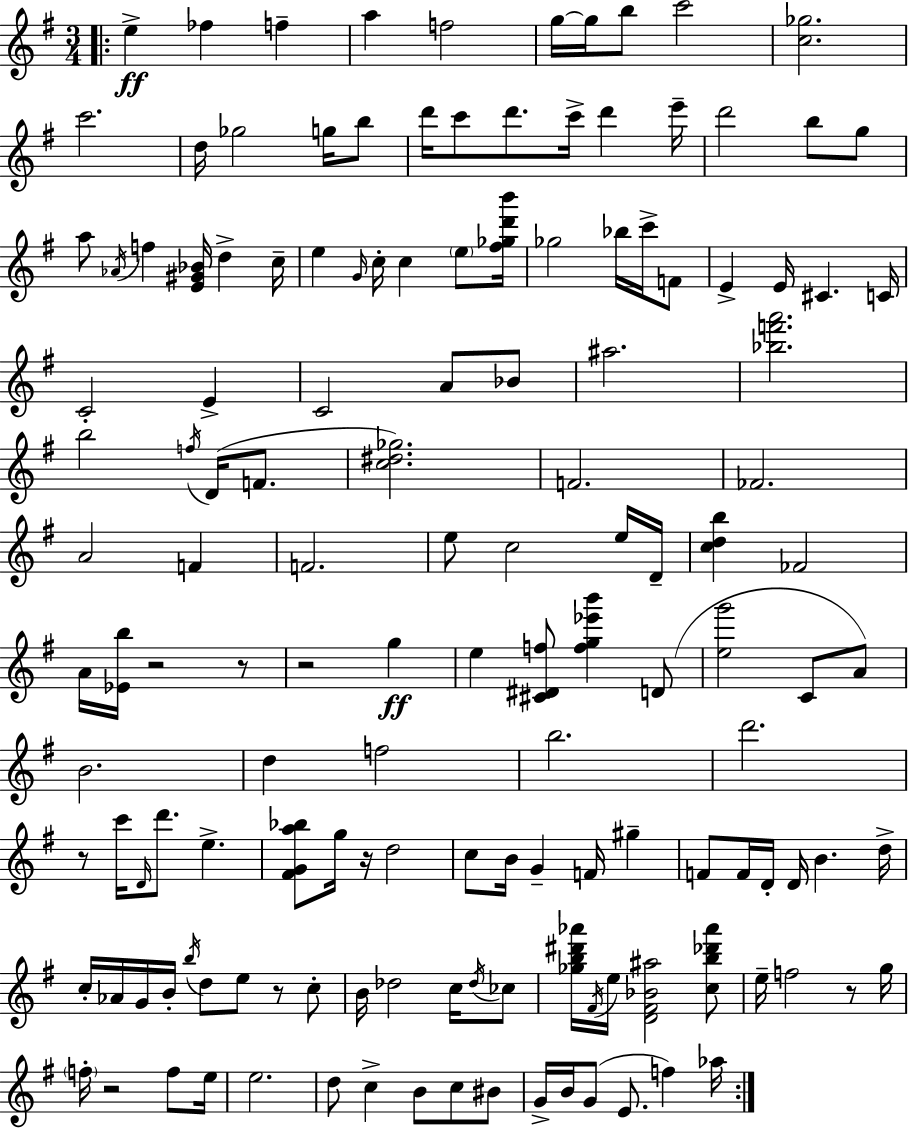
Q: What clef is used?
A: treble